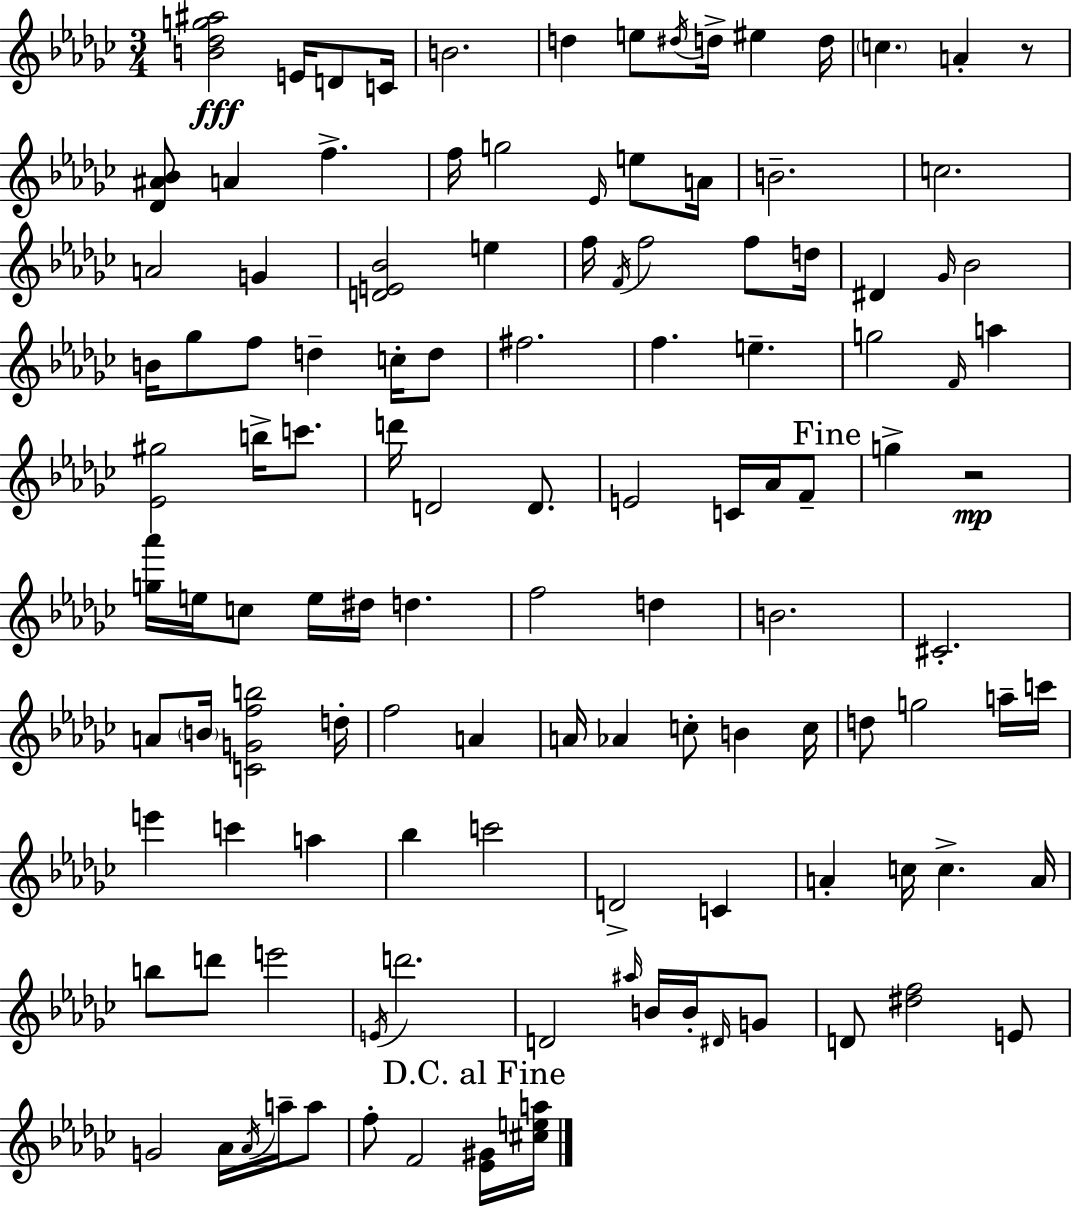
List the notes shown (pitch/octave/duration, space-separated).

[B4,Db5,G5,A#5]/h E4/s D4/e C4/s B4/h. D5/q E5/e {D#5/s} D5/s E#5/q D5/s C5/q. A4/q R/e [Db4,A#4,Bb4]/e A4/q F5/q. F5/s G5/h {Eb4/s} E5/e A4/s B4/h. C5/h. A4/h G4/q [D4,E4,Bb4]/h E5/q F5/s {F4/s} F5/h F5/e D5/s D#4/q {Gb4/s} Bb4/h B4/s Gb5/e F5/e D5/q C5/s D5/e F#5/h. F5/q. E5/q. G5/h {F4/s} A5/q [Eb4,G#5]/h B5/s C6/e. D6/s D4/h D4/e. E4/h C4/s Ab4/s F4/e G5/q R/h [G5,Ab6]/s E5/s C5/e E5/s D#5/s D5/q. F5/h D5/q B4/h. C#4/h. A4/e B4/s [C4,G4,F5,B5]/h D5/s F5/h A4/q A4/s Ab4/q C5/e B4/q C5/s D5/e G5/h A5/s C6/s E6/q C6/q A5/q Bb5/q C6/h D4/h C4/q A4/q C5/s C5/q. A4/s B5/e D6/e E6/h {E4/s} D6/h. D4/h {A#5/s} B4/s B4/s {D#4/s} G4/e D4/e [D#5,F5]/h E4/e G4/h Ab4/s {Ab4/s} A5/s A5/e F5/e F4/h [Eb4,G#4]/s [C#5,E5,A5]/s